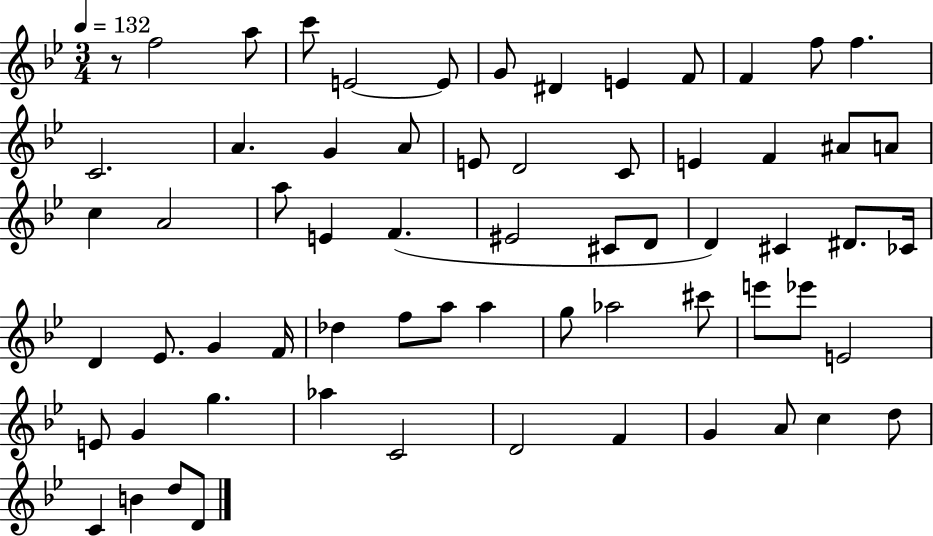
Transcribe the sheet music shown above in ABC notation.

X:1
T:
M:3/4
L:1/8
Q:1/4=132
K:Bb
z f4 a | c' =E4- =E | G ^D2 =E2 F | F2 f f3 |
C6 | A3 G2 A | =E D4 C | =E2 F2 ^A =A |
c2 A4 | a =E2 (F3 | ^E4 ^C D | D2) ^C2 ^D3/2 _C/2 |
D2 E3/2 G2 F/2 | _d2 f a a2 | g _a4 ^c' | =e' _e' =E4 |
=E G2 g3 | _a2 C4 | D4 F2 | G2 A c2 d |
C2 =B2 d D |]